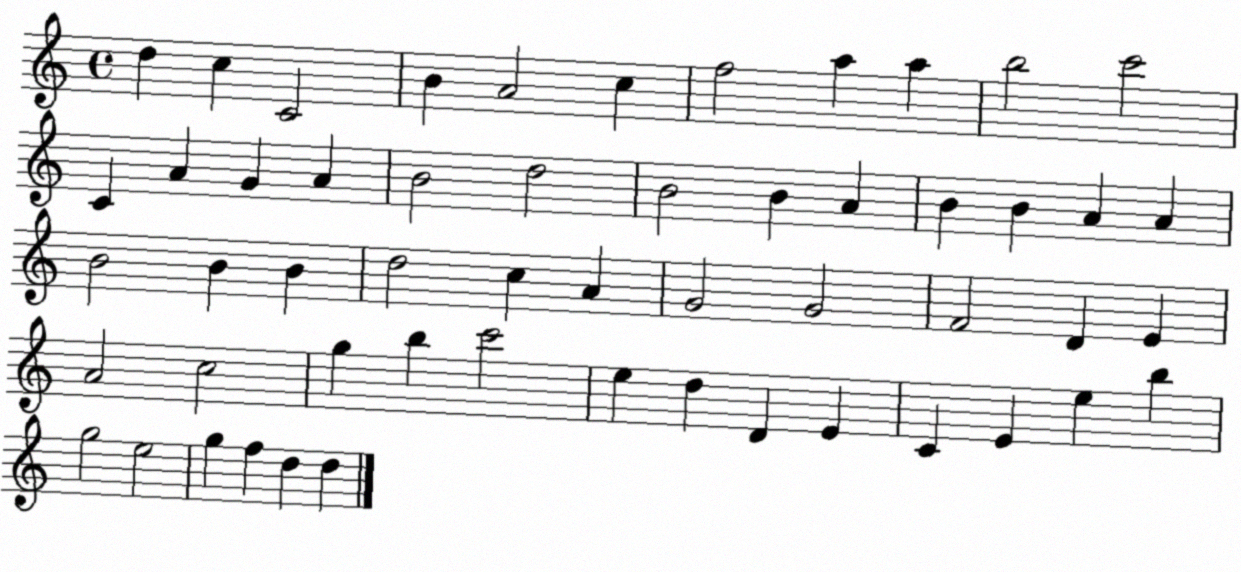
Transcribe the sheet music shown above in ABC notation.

X:1
T:
M:C
L:1/8
K:C
d2 c2 C4 | B2 A4 c2 | f4 a2 a2 | b4 c'4 |
C2 A2 G2 A2 | B4 d4 | B4 B2 A2 | B2 B2 A2 A2 |
B4 B2 B2 | d4 c2 A2 | G4 G4 | F4 D2 E2 |
A4 c4 | g2 b2 c'4 | e2 d2 D2 E2 | C2 E2 e2 b2 |
g4 e4 | g2 f2 d2 d2 |]